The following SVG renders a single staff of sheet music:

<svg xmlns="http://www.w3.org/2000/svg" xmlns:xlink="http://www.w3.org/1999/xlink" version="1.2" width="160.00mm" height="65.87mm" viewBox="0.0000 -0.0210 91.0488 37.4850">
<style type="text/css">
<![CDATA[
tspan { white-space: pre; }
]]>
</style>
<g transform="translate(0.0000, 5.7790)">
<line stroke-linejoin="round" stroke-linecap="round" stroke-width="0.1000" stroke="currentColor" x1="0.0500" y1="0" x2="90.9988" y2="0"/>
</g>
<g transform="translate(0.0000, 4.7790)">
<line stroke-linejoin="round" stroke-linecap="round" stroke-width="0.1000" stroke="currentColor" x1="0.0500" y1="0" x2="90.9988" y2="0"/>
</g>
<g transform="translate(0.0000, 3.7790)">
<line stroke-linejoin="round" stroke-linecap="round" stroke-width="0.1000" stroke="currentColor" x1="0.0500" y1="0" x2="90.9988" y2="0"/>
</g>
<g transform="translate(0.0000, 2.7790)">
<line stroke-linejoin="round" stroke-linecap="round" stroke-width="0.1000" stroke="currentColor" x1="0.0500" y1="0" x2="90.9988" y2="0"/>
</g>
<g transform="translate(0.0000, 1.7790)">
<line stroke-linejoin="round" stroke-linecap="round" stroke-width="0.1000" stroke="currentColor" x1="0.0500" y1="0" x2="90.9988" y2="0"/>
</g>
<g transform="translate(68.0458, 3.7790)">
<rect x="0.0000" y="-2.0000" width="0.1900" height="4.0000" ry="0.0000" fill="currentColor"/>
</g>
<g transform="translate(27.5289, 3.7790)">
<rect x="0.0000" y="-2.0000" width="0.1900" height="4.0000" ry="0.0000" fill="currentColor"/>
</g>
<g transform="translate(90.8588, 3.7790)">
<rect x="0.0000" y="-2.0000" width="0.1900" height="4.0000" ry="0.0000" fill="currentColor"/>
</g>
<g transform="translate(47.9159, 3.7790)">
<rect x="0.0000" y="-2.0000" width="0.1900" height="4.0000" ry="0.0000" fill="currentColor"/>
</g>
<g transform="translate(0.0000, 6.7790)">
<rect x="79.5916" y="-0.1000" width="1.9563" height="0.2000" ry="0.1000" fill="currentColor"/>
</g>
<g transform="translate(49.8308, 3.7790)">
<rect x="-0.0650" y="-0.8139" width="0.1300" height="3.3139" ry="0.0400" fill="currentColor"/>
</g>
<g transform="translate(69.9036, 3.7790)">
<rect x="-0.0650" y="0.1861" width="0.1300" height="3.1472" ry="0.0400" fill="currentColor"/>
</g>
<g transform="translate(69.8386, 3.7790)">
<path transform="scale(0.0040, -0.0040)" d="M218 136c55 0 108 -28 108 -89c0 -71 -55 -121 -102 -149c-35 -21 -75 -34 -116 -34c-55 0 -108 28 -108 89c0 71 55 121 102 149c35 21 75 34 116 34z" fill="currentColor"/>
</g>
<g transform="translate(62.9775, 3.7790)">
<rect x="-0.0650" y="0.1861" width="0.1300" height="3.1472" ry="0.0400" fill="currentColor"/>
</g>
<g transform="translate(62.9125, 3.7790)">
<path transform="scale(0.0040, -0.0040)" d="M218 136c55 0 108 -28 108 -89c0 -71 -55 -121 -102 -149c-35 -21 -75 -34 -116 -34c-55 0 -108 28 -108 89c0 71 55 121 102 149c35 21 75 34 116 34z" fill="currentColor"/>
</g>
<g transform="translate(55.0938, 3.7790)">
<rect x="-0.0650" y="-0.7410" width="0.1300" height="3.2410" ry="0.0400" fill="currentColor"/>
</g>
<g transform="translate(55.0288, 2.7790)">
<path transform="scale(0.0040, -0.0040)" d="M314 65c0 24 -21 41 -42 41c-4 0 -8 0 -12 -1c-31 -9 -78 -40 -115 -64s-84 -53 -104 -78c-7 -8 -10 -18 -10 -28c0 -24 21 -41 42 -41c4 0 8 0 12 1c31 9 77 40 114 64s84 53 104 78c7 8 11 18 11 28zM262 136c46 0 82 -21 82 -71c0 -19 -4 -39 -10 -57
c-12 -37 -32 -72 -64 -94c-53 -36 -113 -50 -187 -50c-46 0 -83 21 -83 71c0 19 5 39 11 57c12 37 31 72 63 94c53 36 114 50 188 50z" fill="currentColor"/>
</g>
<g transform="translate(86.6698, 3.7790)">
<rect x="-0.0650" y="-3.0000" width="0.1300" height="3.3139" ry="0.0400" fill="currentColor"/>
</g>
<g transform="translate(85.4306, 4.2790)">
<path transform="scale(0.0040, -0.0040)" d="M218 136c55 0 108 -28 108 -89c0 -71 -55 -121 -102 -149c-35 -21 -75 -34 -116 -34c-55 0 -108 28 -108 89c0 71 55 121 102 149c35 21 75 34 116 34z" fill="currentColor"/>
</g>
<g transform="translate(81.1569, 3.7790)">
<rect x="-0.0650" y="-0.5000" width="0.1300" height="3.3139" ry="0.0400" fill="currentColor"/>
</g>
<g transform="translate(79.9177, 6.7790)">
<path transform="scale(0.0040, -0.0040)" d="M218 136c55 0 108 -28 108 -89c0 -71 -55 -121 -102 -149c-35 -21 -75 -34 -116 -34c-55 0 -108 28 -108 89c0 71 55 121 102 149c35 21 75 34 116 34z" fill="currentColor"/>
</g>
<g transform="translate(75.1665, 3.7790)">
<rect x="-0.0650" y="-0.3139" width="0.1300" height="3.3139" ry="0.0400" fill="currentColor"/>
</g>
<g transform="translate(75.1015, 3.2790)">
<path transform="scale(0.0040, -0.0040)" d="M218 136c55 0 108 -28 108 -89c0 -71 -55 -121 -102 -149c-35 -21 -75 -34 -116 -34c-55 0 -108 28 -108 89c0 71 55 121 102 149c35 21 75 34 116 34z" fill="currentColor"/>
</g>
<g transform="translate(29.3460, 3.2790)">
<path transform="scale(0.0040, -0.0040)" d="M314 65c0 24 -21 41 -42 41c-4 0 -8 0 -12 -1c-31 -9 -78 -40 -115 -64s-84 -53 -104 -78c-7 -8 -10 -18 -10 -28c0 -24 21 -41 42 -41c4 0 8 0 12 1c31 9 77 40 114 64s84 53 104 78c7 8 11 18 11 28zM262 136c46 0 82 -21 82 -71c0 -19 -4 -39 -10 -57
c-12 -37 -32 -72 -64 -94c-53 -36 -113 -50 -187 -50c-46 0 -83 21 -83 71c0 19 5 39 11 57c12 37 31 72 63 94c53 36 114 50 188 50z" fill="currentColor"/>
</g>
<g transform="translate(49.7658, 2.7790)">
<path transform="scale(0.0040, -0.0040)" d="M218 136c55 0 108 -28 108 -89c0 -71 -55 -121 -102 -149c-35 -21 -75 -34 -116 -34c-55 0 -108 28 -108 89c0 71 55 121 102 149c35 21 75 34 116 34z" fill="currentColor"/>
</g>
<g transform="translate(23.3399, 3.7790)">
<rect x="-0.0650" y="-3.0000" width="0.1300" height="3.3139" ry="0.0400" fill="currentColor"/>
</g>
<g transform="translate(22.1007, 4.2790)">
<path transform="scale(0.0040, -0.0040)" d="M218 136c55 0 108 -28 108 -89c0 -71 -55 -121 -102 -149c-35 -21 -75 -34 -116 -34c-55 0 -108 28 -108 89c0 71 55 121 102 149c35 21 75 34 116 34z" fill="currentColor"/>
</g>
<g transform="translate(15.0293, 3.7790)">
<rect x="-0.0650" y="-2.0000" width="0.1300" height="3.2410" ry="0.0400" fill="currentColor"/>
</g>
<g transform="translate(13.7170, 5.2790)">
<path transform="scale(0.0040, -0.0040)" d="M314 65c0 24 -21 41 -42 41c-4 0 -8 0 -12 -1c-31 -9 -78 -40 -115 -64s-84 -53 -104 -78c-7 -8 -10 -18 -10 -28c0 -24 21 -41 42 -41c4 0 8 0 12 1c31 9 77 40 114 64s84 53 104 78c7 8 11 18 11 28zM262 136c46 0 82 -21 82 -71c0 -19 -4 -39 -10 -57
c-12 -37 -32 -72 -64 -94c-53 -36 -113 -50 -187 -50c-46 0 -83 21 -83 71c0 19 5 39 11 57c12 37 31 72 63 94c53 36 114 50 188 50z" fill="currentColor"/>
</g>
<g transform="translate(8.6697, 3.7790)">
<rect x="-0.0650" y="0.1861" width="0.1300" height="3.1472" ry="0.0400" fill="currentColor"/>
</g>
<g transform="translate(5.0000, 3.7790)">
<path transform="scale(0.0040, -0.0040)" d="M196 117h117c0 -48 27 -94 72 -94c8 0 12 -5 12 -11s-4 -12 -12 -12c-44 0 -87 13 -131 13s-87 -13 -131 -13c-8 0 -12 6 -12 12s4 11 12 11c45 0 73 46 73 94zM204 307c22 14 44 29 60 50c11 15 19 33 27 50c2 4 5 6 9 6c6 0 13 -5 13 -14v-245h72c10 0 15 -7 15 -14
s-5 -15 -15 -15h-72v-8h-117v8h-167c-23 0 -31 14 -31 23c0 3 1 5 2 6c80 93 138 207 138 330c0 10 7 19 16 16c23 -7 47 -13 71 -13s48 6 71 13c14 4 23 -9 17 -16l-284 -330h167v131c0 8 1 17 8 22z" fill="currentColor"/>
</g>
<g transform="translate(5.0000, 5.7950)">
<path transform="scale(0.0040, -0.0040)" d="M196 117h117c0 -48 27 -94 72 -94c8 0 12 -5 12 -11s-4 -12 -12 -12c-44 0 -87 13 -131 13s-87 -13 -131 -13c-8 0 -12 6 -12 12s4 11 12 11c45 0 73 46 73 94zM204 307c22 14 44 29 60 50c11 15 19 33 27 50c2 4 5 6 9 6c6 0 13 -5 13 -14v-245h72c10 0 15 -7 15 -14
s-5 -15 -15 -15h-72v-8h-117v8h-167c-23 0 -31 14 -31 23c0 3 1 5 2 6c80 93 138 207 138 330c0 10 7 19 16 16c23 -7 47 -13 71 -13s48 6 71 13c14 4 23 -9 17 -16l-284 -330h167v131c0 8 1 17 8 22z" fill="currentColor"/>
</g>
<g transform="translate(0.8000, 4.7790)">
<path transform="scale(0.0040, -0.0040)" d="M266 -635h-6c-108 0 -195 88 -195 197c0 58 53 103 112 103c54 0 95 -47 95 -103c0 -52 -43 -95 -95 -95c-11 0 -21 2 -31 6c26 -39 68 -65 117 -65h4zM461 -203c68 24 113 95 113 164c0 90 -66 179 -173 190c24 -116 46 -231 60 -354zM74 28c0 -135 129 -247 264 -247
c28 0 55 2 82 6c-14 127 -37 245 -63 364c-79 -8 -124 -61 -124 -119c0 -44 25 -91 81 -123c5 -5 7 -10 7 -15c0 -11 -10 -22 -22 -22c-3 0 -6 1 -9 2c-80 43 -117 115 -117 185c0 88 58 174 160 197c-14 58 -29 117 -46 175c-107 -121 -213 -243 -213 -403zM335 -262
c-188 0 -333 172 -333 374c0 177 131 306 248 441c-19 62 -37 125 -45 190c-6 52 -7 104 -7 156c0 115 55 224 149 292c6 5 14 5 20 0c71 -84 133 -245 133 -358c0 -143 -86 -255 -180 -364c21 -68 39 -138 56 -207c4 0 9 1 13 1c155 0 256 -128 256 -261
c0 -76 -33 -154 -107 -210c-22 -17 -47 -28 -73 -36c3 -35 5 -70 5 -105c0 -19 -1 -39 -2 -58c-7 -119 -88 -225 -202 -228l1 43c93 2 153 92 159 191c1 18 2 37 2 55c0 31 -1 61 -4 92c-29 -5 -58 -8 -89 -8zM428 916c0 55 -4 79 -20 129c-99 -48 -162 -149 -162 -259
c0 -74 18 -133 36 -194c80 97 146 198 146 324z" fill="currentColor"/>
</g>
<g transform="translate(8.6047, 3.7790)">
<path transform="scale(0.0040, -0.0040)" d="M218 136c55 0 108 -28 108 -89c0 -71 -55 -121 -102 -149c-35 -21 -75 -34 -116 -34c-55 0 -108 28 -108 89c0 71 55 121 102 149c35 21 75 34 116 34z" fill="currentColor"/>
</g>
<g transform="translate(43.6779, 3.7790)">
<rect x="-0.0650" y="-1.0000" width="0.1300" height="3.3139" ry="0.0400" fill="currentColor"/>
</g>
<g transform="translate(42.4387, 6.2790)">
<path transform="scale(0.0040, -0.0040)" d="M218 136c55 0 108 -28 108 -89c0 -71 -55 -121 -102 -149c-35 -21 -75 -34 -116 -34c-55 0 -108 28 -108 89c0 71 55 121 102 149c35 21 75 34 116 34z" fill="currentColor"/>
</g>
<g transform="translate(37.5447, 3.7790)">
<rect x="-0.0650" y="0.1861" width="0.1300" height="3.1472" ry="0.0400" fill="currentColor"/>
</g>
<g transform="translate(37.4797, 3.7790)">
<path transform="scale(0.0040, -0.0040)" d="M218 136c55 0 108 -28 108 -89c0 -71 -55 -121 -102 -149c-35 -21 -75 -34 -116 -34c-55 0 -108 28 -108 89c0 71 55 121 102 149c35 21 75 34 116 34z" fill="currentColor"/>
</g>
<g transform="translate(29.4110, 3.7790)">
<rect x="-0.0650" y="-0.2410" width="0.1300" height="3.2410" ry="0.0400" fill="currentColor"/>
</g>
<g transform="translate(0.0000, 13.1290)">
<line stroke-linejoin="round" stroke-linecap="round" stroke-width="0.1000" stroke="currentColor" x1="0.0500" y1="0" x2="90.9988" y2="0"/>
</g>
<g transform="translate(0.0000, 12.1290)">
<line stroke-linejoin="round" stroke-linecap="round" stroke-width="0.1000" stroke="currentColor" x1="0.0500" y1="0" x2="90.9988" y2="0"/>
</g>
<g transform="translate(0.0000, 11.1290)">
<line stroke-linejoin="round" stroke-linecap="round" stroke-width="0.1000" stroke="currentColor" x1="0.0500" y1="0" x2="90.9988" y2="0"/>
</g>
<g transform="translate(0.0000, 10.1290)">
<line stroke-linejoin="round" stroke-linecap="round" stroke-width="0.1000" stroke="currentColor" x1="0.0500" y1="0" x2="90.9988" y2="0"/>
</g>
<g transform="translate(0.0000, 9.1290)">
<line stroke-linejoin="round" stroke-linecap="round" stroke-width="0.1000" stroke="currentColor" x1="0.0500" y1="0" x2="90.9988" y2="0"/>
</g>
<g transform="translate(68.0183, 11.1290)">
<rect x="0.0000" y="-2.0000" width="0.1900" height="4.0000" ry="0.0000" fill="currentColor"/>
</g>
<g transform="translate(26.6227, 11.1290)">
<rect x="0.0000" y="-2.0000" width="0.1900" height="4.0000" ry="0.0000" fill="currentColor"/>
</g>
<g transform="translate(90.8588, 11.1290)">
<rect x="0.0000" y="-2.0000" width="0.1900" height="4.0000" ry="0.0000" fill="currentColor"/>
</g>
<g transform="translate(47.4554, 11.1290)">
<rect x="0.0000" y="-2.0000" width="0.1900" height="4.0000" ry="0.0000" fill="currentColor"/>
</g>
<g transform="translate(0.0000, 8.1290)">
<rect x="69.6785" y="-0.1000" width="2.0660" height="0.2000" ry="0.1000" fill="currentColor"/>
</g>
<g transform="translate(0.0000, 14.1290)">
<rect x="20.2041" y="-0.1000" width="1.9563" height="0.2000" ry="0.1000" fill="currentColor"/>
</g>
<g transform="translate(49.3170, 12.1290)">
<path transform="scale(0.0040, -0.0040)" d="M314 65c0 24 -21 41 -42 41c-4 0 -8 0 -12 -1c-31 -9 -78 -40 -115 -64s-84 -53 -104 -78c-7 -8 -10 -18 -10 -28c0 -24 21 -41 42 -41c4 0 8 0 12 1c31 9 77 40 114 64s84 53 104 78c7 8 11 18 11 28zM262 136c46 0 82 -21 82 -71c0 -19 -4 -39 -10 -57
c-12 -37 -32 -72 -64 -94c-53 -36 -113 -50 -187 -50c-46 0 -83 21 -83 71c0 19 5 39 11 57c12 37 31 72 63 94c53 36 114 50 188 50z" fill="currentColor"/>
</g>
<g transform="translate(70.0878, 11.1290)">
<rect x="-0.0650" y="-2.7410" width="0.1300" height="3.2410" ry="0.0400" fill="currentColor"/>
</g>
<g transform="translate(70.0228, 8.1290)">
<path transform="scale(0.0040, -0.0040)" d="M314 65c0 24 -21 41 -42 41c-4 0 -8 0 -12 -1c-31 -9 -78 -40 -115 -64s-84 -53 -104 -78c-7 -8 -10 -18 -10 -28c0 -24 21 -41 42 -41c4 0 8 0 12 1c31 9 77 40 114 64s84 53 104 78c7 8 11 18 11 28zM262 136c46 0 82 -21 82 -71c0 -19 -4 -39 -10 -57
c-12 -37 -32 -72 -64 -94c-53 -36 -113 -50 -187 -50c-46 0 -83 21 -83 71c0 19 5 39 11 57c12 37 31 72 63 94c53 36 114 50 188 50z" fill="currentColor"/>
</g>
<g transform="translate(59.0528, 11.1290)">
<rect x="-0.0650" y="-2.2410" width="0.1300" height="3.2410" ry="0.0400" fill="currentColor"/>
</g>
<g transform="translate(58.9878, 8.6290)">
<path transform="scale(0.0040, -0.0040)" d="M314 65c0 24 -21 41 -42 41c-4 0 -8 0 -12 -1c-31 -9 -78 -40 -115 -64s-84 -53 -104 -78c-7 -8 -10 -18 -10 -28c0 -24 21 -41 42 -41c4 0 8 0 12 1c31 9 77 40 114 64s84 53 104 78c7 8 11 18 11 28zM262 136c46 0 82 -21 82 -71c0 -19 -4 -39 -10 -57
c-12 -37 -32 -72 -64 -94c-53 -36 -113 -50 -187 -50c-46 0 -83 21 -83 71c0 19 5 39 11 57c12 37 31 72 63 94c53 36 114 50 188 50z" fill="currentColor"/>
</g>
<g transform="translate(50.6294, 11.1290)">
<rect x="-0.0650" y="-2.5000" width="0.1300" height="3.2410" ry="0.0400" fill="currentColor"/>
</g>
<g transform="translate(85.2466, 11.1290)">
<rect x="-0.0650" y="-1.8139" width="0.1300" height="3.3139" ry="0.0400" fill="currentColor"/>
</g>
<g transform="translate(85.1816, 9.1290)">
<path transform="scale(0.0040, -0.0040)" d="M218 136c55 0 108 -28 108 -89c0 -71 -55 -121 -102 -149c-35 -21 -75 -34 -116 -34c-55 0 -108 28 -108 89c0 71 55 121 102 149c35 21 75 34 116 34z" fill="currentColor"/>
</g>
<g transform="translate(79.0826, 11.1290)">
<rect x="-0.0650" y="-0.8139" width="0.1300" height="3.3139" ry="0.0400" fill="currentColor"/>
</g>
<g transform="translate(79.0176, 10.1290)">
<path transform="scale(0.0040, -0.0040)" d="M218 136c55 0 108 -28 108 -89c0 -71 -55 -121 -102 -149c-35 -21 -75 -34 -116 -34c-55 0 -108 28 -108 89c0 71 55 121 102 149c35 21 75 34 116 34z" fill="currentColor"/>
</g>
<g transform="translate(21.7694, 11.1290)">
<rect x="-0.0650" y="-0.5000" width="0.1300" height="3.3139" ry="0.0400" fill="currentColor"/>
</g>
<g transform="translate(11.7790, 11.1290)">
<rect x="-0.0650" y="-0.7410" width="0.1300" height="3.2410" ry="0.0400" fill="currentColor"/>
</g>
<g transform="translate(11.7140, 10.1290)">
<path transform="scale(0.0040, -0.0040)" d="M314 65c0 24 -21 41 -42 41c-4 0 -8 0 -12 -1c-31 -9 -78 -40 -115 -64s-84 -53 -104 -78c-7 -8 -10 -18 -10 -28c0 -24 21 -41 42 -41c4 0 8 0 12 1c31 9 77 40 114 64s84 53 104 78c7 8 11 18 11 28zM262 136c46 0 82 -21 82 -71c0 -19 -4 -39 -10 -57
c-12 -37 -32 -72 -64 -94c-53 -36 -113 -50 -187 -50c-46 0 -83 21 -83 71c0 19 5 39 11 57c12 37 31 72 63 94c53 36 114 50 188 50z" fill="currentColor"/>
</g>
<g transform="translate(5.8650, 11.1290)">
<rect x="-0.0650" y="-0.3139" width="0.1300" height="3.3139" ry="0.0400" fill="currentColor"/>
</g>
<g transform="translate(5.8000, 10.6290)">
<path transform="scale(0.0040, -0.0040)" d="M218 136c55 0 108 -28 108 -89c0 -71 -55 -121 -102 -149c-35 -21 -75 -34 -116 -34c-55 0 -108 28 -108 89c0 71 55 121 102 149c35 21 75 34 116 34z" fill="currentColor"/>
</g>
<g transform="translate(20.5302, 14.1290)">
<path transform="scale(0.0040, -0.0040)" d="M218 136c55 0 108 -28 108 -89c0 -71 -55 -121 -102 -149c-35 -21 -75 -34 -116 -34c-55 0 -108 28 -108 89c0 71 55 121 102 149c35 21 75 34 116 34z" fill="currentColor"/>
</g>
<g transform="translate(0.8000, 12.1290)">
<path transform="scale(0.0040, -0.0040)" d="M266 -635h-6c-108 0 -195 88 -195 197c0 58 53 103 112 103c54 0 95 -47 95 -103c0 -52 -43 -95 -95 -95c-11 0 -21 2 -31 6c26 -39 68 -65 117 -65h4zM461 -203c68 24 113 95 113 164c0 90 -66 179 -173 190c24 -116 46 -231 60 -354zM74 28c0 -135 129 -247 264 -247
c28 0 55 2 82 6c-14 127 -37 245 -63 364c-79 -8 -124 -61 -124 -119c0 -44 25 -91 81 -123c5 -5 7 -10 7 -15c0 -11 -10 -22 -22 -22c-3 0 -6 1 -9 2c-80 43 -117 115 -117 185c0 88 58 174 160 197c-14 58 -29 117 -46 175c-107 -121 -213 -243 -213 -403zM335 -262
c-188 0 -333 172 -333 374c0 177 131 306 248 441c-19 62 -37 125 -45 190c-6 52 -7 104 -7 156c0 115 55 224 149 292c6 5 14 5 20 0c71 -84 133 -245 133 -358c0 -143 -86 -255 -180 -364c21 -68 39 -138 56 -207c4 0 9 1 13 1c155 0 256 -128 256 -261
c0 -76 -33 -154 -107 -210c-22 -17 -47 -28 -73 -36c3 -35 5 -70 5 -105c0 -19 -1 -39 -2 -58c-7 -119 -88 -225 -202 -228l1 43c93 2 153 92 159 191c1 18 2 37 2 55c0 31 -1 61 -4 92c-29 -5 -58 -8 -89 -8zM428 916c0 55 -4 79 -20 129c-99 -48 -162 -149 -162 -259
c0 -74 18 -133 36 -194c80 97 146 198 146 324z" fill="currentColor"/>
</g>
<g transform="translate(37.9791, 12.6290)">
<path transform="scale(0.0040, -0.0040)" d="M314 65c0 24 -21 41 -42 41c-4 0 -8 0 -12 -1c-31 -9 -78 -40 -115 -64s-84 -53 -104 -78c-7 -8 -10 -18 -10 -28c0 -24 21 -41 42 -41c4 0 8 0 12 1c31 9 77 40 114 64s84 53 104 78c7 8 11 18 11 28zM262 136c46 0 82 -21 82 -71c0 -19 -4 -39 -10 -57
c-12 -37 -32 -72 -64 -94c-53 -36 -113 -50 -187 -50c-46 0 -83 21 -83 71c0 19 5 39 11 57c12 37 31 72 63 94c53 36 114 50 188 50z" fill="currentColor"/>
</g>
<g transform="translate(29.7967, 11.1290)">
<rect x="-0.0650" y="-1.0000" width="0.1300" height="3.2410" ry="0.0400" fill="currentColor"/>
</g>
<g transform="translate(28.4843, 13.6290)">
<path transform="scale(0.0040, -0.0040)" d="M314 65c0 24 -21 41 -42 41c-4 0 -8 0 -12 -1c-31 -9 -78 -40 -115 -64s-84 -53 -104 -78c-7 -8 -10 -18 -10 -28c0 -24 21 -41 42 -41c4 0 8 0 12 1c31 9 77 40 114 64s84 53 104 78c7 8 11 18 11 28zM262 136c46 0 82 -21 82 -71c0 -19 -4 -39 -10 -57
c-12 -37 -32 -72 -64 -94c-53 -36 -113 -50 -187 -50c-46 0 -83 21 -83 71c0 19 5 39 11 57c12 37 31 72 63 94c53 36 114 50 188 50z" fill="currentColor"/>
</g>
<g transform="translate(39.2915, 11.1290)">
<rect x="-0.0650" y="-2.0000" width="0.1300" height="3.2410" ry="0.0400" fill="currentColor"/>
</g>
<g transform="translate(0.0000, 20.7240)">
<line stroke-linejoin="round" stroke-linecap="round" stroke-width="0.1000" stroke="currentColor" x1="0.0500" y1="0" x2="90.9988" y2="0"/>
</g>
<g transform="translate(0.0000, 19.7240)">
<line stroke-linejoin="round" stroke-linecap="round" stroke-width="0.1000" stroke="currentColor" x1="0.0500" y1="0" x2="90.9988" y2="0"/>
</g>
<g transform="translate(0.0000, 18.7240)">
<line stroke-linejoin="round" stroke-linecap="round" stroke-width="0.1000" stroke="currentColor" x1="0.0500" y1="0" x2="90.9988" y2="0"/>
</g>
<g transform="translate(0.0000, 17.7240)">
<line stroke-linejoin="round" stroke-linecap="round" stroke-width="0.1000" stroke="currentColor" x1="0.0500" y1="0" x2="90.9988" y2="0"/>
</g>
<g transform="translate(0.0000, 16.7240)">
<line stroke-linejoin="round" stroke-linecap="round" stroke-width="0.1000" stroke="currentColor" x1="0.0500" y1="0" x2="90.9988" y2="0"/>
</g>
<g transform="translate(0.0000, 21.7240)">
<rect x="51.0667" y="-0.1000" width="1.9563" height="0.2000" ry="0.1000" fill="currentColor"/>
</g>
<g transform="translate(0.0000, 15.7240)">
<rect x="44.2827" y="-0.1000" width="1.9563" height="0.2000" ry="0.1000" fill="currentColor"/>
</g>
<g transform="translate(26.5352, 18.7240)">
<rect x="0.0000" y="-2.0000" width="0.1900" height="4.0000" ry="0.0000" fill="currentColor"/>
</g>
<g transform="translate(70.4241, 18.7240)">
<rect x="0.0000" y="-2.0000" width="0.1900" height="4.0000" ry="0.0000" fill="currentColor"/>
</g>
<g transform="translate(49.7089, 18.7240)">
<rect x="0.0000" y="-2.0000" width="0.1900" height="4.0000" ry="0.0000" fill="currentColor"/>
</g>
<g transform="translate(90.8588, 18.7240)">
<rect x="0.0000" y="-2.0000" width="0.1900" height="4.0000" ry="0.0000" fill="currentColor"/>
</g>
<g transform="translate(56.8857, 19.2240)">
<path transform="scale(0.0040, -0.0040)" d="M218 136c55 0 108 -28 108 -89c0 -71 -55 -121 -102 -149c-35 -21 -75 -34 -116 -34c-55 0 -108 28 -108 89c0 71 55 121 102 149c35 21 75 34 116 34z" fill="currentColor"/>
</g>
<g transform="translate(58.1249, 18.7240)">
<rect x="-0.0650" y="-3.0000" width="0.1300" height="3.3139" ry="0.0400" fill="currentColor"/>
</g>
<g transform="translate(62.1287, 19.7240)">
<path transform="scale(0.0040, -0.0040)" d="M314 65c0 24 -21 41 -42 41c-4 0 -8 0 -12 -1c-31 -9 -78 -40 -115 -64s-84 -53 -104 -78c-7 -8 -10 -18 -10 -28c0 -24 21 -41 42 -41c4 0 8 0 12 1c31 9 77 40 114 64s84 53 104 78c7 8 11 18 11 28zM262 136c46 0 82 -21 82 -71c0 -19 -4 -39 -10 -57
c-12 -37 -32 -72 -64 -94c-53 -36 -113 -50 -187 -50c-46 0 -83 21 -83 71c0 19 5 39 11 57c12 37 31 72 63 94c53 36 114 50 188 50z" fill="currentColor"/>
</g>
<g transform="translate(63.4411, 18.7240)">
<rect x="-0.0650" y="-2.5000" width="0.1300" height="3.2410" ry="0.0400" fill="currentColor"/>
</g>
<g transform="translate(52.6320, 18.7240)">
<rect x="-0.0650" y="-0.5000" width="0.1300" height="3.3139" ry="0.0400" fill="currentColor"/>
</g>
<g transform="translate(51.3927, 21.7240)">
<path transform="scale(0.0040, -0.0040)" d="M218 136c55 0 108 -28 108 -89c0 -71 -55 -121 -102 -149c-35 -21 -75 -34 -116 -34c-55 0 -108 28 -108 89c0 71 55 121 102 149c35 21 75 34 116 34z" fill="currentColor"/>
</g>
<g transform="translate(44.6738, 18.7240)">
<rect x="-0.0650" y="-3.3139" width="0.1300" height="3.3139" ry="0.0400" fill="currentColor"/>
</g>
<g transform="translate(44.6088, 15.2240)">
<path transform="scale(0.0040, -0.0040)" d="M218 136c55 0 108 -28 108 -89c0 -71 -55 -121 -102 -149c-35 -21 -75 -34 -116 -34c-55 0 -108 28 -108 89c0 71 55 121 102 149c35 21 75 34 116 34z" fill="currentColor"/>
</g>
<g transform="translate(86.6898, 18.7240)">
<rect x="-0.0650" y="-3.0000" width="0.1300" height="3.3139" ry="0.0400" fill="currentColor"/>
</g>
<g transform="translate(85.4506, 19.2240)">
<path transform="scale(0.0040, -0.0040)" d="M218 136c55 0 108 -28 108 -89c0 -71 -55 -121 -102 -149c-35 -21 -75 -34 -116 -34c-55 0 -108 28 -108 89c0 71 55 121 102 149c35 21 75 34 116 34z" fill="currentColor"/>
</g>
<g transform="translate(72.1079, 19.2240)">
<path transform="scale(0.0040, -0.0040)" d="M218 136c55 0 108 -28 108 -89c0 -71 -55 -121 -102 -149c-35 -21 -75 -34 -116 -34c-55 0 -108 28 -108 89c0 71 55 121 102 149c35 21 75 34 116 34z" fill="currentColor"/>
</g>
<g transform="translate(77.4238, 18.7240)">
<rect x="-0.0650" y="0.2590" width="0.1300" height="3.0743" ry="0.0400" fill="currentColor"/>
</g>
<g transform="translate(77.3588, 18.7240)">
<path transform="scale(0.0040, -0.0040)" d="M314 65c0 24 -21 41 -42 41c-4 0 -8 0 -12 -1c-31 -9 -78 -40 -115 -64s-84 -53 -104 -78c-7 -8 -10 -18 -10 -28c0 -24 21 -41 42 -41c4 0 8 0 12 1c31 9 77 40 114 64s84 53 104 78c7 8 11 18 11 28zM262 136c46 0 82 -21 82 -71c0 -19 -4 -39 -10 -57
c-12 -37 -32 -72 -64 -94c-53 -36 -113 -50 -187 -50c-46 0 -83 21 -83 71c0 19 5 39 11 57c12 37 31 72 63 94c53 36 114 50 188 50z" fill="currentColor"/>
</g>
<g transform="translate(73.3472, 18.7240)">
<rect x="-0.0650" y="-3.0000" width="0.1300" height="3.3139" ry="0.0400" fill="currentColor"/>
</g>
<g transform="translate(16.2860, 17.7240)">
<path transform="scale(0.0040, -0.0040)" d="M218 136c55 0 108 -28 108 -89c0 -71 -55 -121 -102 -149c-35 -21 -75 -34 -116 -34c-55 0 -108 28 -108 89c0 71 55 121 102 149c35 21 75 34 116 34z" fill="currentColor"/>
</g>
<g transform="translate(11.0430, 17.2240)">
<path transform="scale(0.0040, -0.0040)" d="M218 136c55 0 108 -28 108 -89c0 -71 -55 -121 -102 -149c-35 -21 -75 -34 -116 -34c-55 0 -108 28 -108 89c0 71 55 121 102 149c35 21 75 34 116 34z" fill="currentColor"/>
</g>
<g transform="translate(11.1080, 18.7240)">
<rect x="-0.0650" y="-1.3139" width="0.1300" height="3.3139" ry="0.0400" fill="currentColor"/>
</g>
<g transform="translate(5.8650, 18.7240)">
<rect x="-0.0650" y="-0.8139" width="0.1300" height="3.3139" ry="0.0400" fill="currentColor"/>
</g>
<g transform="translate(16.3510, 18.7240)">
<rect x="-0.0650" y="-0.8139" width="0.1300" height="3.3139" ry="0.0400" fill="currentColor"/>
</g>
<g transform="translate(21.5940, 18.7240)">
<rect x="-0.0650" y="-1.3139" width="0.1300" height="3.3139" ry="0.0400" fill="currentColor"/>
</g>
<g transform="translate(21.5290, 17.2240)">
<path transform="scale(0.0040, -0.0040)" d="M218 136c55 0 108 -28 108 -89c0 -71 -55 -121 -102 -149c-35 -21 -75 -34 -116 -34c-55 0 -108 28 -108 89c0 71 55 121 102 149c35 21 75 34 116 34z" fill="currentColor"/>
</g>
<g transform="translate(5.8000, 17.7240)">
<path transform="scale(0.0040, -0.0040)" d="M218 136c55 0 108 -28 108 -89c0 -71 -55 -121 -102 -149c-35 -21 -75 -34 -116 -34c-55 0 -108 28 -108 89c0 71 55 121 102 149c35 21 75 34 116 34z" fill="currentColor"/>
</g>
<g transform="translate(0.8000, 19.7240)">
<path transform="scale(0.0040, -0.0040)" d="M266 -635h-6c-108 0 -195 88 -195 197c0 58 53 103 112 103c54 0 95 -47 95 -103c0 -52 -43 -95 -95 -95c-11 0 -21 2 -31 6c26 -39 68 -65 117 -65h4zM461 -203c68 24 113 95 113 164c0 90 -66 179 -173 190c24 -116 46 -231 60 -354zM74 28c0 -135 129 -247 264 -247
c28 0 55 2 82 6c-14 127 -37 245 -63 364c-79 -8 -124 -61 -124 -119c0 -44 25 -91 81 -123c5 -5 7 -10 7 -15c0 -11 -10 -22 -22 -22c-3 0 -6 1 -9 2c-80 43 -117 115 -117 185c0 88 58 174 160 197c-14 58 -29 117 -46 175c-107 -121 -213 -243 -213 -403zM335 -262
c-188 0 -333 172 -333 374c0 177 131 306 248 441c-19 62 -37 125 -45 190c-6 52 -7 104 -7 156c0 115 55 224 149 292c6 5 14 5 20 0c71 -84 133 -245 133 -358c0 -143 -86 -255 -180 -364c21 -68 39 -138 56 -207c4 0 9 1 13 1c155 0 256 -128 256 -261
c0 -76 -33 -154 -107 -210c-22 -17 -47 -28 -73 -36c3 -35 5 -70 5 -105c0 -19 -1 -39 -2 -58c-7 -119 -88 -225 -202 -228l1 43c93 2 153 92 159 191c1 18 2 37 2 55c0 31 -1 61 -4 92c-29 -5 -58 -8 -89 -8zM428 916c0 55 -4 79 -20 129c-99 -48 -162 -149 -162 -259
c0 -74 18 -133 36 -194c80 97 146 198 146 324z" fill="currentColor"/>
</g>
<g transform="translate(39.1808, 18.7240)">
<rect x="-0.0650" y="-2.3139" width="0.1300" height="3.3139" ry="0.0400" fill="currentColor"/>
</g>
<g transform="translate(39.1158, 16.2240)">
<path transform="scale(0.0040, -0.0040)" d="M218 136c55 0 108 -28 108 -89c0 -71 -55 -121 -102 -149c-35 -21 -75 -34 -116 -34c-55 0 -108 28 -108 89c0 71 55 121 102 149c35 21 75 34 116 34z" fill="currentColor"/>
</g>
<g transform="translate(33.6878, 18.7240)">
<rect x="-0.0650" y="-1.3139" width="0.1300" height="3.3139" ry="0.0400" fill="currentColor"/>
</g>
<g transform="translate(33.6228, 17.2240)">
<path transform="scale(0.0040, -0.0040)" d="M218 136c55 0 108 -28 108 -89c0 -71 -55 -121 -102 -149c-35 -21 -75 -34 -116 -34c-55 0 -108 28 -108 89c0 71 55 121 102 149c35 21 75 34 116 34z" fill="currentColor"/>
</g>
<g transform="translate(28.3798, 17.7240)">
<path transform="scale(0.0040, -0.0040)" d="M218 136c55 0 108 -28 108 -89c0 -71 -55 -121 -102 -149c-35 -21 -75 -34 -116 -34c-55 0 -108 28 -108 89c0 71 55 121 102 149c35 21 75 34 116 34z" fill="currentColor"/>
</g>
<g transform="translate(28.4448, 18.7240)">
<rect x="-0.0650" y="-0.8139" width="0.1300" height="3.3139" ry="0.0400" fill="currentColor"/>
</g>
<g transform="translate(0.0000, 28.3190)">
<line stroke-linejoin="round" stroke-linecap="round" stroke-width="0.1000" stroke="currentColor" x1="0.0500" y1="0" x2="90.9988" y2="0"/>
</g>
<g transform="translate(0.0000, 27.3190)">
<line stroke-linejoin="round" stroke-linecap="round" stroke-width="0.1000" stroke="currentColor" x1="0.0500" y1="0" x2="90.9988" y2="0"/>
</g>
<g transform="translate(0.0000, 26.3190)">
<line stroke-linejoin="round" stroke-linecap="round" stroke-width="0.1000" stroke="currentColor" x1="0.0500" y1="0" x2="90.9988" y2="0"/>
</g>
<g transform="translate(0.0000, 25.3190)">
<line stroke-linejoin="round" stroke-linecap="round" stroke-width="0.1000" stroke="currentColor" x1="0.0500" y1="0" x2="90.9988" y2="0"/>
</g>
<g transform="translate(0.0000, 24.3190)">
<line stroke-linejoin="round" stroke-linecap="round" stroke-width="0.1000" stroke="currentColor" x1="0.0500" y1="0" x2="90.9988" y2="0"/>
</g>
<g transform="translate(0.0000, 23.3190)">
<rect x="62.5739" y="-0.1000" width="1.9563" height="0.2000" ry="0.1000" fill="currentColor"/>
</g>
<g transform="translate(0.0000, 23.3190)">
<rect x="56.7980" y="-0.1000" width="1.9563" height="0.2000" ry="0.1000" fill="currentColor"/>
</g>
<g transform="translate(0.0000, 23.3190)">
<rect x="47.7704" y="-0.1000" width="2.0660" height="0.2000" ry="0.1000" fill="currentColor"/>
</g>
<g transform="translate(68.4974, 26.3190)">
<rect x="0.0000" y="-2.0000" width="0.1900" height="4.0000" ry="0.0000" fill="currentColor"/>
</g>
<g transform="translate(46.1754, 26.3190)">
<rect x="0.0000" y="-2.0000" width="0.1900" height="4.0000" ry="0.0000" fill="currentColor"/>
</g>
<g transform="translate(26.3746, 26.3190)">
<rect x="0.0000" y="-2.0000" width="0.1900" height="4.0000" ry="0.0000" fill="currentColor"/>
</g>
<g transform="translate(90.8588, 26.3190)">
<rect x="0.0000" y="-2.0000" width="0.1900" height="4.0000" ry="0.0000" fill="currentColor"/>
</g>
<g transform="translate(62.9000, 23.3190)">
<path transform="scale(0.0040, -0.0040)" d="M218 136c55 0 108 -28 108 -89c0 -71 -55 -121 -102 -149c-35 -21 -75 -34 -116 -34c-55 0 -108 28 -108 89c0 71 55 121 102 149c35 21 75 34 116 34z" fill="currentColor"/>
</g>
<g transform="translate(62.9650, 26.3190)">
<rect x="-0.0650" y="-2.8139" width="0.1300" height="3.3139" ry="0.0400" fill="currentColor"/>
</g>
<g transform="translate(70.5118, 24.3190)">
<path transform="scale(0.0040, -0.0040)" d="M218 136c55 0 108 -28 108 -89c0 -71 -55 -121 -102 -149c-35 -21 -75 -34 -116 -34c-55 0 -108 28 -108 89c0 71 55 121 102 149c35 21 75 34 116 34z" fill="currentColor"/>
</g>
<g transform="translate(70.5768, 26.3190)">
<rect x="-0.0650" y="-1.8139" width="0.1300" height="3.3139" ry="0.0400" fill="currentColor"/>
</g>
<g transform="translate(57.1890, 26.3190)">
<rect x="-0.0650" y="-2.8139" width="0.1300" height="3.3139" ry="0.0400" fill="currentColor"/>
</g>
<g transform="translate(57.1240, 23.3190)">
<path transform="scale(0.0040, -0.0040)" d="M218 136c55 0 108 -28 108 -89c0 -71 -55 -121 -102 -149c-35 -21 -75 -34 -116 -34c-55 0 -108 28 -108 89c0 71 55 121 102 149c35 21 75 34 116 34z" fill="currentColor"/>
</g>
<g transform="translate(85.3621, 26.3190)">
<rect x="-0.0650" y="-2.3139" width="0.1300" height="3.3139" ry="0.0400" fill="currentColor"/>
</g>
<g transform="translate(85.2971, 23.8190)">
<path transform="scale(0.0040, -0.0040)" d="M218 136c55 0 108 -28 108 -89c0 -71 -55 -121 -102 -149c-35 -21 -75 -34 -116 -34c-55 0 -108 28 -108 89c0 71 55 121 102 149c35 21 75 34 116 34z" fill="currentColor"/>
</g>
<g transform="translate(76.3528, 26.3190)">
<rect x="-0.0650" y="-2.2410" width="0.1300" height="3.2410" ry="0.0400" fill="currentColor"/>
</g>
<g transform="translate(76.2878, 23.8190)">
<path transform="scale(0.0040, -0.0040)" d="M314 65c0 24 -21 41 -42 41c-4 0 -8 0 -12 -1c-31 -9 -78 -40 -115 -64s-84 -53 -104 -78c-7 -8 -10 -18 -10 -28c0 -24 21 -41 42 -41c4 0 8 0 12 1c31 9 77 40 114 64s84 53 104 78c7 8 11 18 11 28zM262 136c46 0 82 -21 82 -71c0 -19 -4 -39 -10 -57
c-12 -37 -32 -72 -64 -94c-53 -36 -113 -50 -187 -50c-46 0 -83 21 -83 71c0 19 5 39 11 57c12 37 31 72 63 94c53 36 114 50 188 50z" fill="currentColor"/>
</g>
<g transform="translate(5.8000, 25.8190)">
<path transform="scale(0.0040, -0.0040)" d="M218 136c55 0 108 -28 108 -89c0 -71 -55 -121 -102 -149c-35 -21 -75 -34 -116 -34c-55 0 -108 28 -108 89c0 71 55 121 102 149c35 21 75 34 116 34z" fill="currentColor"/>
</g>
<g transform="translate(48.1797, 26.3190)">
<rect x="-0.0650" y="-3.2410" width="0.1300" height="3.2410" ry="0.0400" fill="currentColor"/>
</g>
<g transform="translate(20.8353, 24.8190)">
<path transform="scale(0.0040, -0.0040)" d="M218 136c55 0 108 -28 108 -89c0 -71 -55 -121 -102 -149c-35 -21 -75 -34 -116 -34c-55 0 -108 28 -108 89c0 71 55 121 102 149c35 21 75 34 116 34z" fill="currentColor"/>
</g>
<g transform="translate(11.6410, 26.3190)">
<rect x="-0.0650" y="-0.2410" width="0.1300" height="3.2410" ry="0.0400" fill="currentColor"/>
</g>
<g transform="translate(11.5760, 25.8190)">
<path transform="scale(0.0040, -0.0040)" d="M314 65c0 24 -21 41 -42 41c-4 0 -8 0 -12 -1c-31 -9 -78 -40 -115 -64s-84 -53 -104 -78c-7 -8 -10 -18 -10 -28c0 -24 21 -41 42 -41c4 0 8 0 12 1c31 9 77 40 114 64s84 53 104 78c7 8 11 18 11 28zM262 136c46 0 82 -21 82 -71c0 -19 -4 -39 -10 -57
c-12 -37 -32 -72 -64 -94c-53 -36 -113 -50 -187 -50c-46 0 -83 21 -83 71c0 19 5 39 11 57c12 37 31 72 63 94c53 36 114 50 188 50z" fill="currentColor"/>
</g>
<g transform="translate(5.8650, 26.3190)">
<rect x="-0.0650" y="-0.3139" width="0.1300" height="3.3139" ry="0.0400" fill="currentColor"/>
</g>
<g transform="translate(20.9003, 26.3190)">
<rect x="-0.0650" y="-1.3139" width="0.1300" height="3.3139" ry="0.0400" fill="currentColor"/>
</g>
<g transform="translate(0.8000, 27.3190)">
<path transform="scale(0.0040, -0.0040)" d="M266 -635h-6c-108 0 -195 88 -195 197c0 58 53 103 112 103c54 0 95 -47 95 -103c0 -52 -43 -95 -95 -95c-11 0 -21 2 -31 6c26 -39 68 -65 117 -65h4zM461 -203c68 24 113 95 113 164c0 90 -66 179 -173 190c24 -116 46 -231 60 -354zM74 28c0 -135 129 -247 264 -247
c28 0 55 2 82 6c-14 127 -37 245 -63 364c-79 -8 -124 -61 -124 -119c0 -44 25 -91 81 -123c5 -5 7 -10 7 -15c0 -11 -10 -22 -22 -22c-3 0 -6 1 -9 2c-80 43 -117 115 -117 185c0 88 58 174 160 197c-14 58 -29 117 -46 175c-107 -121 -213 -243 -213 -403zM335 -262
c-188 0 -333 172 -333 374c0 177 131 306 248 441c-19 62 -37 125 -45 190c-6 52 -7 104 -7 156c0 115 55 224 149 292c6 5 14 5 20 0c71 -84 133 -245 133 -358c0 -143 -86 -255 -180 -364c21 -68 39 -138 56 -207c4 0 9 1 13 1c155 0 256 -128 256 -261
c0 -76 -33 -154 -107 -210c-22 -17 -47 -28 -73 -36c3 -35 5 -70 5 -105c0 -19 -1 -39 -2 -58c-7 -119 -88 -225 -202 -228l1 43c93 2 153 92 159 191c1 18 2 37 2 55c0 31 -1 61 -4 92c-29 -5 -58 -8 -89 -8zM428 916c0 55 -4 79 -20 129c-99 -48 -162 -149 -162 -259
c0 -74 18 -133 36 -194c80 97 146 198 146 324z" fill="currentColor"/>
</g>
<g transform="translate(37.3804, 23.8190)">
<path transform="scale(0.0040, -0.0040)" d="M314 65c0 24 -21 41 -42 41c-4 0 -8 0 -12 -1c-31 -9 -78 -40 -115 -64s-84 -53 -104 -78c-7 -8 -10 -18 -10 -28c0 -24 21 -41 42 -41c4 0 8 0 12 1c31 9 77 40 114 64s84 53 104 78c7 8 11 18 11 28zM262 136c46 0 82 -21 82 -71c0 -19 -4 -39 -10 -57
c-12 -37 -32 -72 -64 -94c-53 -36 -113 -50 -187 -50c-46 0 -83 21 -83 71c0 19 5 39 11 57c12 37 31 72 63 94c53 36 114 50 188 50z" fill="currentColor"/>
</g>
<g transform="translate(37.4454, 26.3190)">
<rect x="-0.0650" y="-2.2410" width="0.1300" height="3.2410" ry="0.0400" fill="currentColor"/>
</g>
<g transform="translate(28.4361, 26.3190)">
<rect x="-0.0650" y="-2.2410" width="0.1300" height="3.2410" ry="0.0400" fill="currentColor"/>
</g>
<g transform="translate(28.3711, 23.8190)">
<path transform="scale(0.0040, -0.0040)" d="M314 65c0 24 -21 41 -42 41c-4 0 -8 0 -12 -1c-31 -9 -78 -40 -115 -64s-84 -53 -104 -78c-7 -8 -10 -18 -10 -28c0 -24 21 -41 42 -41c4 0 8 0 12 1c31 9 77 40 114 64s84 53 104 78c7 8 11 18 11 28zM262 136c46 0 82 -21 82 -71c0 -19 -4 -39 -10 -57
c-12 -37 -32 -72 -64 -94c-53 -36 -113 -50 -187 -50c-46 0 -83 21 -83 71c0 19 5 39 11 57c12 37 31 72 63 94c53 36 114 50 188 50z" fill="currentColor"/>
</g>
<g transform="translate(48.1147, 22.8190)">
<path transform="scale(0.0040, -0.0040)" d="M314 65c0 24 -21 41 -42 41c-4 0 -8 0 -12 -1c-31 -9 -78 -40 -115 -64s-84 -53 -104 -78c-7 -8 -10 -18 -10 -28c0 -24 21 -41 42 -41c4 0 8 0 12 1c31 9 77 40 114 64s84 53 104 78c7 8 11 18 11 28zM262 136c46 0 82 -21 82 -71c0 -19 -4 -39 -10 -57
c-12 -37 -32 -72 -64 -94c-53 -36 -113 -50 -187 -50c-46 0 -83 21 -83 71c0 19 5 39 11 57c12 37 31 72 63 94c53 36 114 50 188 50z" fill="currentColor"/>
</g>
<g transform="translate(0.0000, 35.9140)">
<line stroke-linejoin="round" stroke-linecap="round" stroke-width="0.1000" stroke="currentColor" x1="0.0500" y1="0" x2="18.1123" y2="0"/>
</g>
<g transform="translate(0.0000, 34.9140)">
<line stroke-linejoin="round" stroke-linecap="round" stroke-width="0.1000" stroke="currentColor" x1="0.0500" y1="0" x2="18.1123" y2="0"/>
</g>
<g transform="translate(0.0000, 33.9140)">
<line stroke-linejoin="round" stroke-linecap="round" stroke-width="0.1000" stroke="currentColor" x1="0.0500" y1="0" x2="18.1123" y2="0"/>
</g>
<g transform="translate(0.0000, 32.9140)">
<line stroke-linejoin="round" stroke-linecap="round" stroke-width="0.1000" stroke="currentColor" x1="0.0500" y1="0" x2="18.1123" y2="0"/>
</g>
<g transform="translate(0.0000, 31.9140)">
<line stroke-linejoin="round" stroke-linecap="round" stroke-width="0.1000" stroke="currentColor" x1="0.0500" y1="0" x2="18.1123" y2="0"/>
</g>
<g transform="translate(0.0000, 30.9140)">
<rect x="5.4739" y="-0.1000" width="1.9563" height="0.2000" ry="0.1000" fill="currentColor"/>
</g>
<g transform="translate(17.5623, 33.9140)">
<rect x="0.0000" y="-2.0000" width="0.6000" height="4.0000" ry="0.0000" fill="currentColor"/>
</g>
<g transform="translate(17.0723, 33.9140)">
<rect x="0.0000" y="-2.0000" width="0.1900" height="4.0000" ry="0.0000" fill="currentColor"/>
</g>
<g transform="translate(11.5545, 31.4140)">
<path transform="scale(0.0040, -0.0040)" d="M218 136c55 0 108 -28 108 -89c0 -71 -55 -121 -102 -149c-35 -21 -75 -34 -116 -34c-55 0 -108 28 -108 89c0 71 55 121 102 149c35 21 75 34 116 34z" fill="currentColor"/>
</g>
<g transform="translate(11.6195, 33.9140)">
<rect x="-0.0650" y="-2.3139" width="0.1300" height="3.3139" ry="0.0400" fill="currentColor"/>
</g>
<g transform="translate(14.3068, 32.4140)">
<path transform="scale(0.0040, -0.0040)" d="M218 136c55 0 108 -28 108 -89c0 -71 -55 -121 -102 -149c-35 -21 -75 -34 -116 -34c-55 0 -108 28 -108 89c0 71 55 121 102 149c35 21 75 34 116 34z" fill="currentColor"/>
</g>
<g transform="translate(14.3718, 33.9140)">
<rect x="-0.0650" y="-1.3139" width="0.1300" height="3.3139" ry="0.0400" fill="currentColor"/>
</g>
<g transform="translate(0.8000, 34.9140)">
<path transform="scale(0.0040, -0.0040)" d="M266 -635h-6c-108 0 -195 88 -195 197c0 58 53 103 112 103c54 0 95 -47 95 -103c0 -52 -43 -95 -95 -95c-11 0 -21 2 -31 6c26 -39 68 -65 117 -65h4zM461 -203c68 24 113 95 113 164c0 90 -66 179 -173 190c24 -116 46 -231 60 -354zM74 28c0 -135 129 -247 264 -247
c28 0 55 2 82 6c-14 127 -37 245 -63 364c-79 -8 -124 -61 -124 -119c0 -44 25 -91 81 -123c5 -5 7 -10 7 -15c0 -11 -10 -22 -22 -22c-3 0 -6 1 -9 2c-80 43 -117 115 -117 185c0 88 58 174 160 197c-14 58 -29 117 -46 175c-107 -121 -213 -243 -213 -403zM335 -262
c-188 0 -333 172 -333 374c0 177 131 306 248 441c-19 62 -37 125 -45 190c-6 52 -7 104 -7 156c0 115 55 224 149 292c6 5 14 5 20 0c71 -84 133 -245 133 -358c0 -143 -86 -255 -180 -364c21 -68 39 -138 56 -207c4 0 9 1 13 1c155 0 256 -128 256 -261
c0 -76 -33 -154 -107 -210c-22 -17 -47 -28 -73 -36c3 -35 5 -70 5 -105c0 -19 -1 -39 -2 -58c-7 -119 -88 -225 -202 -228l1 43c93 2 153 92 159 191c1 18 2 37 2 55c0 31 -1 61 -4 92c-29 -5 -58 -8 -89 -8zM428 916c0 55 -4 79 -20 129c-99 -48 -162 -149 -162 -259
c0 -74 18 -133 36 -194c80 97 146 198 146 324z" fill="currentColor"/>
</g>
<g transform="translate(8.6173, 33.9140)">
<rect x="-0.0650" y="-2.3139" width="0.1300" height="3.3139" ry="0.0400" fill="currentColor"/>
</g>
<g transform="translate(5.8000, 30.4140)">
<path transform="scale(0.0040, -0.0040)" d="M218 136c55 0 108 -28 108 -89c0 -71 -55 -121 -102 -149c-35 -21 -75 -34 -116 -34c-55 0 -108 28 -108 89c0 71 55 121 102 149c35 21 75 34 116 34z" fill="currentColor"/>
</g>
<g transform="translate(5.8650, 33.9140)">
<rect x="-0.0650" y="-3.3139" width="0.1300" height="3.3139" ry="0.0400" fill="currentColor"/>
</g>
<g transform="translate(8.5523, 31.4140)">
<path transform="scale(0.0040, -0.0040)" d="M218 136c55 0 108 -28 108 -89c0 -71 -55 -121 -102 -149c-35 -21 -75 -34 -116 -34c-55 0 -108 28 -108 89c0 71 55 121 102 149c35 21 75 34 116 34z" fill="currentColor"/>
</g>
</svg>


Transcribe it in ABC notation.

X:1
T:
M:4/4
L:1/8
K:C
B2 F4 A2 | c4 B2 D2 | d2 d4 B2 | B2 c2 C2 A2 |
c2 d4 C2 | D4 F4 | G4 g4 | a4 d2 f2 |
d2 e2 d2 e2 | d2 e2 g2 b2 | C2 A2 G4 | A2 B4 A2 |
c2 c4 e2 | g4 g4 | b4 a2 a2 | f2 g4 g2 |
b2 g2 g2 e2 |]